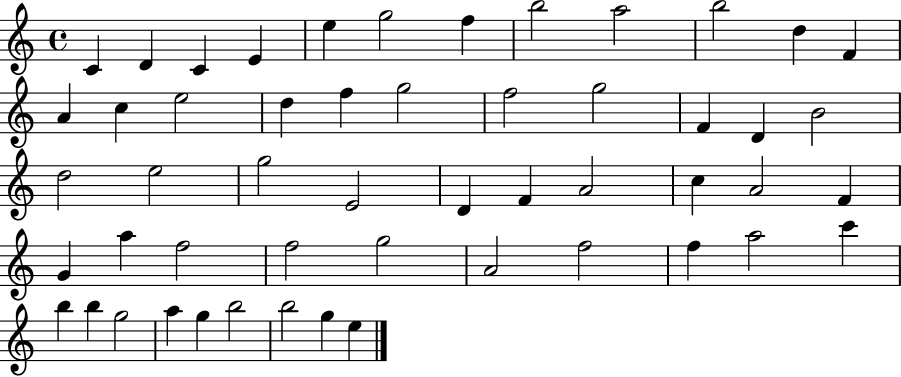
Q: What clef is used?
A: treble